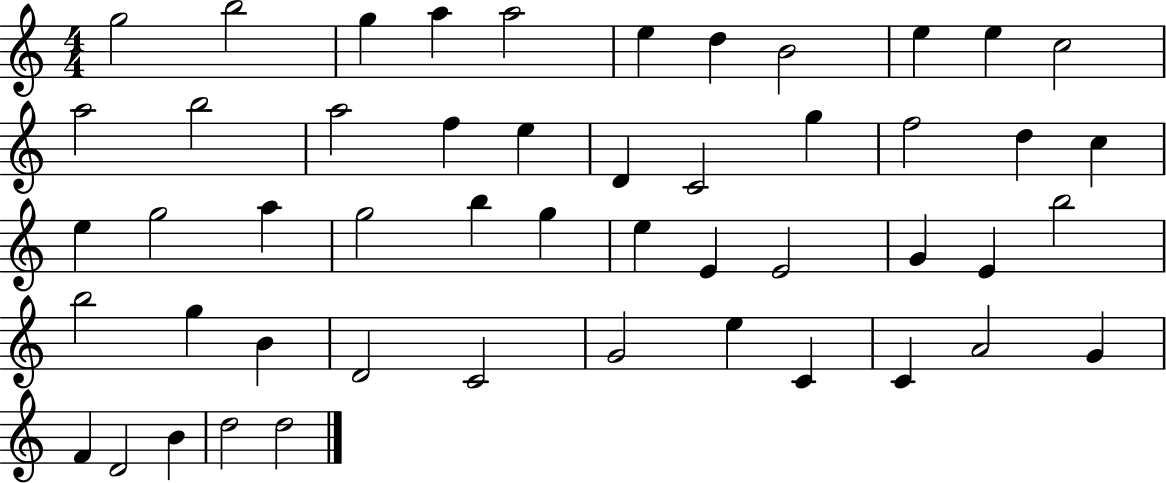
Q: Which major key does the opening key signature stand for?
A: C major